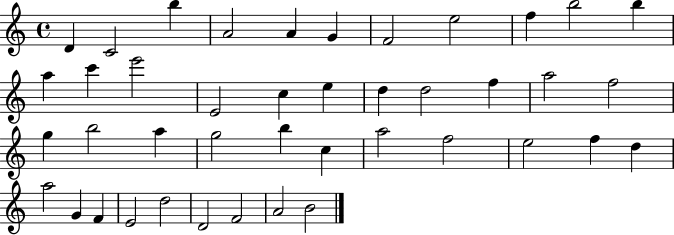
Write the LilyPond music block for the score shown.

{
  \clef treble
  \time 4/4
  \defaultTimeSignature
  \key c \major
  d'4 c'2 b''4 | a'2 a'4 g'4 | f'2 e''2 | f''4 b''2 b''4 | \break a''4 c'''4 e'''2 | e'2 c''4 e''4 | d''4 d''2 f''4 | a''2 f''2 | \break g''4 b''2 a''4 | g''2 b''4 c''4 | a''2 f''2 | e''2 f''4 d''4 | \break a''2 g'4 f'4 | e'2 d''2 | d'2 f'2 | a'2 b'2 | \break \bar "|."
}